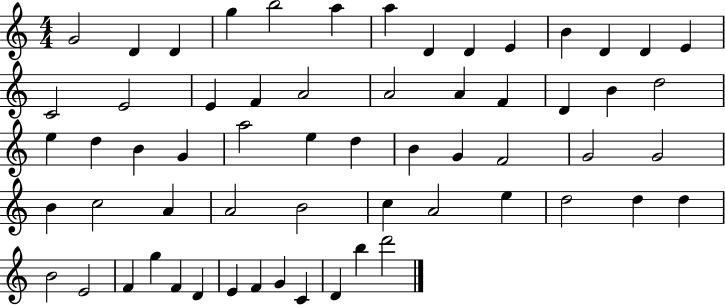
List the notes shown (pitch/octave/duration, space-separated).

G4/h D4/q D4/q G5/q B5/h A5/q A5/q D4/q D4/q E4/q B4/q D4/q D4/q E4/q C4/h E4/h E4/q F4/q A4/h A4/h A4/q F4/q D4/q B4/q D5/h E5/q D5/q B4/q G4/q A5/h E5/q D5/q B4/q G4/q F4/h G4/h G4/h B4/q C5/h A4/q A4/h B4/h C5/q A4/h E5/q D5/h D5/q D5/q B4/h E4/h F4/q G5/q F4/q D4/q E4/q F4/q G4/q C4/q D4/q B5/q D6/h